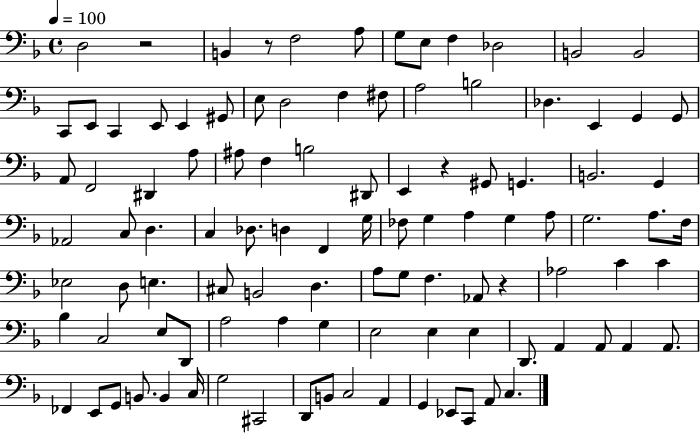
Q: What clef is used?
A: bass